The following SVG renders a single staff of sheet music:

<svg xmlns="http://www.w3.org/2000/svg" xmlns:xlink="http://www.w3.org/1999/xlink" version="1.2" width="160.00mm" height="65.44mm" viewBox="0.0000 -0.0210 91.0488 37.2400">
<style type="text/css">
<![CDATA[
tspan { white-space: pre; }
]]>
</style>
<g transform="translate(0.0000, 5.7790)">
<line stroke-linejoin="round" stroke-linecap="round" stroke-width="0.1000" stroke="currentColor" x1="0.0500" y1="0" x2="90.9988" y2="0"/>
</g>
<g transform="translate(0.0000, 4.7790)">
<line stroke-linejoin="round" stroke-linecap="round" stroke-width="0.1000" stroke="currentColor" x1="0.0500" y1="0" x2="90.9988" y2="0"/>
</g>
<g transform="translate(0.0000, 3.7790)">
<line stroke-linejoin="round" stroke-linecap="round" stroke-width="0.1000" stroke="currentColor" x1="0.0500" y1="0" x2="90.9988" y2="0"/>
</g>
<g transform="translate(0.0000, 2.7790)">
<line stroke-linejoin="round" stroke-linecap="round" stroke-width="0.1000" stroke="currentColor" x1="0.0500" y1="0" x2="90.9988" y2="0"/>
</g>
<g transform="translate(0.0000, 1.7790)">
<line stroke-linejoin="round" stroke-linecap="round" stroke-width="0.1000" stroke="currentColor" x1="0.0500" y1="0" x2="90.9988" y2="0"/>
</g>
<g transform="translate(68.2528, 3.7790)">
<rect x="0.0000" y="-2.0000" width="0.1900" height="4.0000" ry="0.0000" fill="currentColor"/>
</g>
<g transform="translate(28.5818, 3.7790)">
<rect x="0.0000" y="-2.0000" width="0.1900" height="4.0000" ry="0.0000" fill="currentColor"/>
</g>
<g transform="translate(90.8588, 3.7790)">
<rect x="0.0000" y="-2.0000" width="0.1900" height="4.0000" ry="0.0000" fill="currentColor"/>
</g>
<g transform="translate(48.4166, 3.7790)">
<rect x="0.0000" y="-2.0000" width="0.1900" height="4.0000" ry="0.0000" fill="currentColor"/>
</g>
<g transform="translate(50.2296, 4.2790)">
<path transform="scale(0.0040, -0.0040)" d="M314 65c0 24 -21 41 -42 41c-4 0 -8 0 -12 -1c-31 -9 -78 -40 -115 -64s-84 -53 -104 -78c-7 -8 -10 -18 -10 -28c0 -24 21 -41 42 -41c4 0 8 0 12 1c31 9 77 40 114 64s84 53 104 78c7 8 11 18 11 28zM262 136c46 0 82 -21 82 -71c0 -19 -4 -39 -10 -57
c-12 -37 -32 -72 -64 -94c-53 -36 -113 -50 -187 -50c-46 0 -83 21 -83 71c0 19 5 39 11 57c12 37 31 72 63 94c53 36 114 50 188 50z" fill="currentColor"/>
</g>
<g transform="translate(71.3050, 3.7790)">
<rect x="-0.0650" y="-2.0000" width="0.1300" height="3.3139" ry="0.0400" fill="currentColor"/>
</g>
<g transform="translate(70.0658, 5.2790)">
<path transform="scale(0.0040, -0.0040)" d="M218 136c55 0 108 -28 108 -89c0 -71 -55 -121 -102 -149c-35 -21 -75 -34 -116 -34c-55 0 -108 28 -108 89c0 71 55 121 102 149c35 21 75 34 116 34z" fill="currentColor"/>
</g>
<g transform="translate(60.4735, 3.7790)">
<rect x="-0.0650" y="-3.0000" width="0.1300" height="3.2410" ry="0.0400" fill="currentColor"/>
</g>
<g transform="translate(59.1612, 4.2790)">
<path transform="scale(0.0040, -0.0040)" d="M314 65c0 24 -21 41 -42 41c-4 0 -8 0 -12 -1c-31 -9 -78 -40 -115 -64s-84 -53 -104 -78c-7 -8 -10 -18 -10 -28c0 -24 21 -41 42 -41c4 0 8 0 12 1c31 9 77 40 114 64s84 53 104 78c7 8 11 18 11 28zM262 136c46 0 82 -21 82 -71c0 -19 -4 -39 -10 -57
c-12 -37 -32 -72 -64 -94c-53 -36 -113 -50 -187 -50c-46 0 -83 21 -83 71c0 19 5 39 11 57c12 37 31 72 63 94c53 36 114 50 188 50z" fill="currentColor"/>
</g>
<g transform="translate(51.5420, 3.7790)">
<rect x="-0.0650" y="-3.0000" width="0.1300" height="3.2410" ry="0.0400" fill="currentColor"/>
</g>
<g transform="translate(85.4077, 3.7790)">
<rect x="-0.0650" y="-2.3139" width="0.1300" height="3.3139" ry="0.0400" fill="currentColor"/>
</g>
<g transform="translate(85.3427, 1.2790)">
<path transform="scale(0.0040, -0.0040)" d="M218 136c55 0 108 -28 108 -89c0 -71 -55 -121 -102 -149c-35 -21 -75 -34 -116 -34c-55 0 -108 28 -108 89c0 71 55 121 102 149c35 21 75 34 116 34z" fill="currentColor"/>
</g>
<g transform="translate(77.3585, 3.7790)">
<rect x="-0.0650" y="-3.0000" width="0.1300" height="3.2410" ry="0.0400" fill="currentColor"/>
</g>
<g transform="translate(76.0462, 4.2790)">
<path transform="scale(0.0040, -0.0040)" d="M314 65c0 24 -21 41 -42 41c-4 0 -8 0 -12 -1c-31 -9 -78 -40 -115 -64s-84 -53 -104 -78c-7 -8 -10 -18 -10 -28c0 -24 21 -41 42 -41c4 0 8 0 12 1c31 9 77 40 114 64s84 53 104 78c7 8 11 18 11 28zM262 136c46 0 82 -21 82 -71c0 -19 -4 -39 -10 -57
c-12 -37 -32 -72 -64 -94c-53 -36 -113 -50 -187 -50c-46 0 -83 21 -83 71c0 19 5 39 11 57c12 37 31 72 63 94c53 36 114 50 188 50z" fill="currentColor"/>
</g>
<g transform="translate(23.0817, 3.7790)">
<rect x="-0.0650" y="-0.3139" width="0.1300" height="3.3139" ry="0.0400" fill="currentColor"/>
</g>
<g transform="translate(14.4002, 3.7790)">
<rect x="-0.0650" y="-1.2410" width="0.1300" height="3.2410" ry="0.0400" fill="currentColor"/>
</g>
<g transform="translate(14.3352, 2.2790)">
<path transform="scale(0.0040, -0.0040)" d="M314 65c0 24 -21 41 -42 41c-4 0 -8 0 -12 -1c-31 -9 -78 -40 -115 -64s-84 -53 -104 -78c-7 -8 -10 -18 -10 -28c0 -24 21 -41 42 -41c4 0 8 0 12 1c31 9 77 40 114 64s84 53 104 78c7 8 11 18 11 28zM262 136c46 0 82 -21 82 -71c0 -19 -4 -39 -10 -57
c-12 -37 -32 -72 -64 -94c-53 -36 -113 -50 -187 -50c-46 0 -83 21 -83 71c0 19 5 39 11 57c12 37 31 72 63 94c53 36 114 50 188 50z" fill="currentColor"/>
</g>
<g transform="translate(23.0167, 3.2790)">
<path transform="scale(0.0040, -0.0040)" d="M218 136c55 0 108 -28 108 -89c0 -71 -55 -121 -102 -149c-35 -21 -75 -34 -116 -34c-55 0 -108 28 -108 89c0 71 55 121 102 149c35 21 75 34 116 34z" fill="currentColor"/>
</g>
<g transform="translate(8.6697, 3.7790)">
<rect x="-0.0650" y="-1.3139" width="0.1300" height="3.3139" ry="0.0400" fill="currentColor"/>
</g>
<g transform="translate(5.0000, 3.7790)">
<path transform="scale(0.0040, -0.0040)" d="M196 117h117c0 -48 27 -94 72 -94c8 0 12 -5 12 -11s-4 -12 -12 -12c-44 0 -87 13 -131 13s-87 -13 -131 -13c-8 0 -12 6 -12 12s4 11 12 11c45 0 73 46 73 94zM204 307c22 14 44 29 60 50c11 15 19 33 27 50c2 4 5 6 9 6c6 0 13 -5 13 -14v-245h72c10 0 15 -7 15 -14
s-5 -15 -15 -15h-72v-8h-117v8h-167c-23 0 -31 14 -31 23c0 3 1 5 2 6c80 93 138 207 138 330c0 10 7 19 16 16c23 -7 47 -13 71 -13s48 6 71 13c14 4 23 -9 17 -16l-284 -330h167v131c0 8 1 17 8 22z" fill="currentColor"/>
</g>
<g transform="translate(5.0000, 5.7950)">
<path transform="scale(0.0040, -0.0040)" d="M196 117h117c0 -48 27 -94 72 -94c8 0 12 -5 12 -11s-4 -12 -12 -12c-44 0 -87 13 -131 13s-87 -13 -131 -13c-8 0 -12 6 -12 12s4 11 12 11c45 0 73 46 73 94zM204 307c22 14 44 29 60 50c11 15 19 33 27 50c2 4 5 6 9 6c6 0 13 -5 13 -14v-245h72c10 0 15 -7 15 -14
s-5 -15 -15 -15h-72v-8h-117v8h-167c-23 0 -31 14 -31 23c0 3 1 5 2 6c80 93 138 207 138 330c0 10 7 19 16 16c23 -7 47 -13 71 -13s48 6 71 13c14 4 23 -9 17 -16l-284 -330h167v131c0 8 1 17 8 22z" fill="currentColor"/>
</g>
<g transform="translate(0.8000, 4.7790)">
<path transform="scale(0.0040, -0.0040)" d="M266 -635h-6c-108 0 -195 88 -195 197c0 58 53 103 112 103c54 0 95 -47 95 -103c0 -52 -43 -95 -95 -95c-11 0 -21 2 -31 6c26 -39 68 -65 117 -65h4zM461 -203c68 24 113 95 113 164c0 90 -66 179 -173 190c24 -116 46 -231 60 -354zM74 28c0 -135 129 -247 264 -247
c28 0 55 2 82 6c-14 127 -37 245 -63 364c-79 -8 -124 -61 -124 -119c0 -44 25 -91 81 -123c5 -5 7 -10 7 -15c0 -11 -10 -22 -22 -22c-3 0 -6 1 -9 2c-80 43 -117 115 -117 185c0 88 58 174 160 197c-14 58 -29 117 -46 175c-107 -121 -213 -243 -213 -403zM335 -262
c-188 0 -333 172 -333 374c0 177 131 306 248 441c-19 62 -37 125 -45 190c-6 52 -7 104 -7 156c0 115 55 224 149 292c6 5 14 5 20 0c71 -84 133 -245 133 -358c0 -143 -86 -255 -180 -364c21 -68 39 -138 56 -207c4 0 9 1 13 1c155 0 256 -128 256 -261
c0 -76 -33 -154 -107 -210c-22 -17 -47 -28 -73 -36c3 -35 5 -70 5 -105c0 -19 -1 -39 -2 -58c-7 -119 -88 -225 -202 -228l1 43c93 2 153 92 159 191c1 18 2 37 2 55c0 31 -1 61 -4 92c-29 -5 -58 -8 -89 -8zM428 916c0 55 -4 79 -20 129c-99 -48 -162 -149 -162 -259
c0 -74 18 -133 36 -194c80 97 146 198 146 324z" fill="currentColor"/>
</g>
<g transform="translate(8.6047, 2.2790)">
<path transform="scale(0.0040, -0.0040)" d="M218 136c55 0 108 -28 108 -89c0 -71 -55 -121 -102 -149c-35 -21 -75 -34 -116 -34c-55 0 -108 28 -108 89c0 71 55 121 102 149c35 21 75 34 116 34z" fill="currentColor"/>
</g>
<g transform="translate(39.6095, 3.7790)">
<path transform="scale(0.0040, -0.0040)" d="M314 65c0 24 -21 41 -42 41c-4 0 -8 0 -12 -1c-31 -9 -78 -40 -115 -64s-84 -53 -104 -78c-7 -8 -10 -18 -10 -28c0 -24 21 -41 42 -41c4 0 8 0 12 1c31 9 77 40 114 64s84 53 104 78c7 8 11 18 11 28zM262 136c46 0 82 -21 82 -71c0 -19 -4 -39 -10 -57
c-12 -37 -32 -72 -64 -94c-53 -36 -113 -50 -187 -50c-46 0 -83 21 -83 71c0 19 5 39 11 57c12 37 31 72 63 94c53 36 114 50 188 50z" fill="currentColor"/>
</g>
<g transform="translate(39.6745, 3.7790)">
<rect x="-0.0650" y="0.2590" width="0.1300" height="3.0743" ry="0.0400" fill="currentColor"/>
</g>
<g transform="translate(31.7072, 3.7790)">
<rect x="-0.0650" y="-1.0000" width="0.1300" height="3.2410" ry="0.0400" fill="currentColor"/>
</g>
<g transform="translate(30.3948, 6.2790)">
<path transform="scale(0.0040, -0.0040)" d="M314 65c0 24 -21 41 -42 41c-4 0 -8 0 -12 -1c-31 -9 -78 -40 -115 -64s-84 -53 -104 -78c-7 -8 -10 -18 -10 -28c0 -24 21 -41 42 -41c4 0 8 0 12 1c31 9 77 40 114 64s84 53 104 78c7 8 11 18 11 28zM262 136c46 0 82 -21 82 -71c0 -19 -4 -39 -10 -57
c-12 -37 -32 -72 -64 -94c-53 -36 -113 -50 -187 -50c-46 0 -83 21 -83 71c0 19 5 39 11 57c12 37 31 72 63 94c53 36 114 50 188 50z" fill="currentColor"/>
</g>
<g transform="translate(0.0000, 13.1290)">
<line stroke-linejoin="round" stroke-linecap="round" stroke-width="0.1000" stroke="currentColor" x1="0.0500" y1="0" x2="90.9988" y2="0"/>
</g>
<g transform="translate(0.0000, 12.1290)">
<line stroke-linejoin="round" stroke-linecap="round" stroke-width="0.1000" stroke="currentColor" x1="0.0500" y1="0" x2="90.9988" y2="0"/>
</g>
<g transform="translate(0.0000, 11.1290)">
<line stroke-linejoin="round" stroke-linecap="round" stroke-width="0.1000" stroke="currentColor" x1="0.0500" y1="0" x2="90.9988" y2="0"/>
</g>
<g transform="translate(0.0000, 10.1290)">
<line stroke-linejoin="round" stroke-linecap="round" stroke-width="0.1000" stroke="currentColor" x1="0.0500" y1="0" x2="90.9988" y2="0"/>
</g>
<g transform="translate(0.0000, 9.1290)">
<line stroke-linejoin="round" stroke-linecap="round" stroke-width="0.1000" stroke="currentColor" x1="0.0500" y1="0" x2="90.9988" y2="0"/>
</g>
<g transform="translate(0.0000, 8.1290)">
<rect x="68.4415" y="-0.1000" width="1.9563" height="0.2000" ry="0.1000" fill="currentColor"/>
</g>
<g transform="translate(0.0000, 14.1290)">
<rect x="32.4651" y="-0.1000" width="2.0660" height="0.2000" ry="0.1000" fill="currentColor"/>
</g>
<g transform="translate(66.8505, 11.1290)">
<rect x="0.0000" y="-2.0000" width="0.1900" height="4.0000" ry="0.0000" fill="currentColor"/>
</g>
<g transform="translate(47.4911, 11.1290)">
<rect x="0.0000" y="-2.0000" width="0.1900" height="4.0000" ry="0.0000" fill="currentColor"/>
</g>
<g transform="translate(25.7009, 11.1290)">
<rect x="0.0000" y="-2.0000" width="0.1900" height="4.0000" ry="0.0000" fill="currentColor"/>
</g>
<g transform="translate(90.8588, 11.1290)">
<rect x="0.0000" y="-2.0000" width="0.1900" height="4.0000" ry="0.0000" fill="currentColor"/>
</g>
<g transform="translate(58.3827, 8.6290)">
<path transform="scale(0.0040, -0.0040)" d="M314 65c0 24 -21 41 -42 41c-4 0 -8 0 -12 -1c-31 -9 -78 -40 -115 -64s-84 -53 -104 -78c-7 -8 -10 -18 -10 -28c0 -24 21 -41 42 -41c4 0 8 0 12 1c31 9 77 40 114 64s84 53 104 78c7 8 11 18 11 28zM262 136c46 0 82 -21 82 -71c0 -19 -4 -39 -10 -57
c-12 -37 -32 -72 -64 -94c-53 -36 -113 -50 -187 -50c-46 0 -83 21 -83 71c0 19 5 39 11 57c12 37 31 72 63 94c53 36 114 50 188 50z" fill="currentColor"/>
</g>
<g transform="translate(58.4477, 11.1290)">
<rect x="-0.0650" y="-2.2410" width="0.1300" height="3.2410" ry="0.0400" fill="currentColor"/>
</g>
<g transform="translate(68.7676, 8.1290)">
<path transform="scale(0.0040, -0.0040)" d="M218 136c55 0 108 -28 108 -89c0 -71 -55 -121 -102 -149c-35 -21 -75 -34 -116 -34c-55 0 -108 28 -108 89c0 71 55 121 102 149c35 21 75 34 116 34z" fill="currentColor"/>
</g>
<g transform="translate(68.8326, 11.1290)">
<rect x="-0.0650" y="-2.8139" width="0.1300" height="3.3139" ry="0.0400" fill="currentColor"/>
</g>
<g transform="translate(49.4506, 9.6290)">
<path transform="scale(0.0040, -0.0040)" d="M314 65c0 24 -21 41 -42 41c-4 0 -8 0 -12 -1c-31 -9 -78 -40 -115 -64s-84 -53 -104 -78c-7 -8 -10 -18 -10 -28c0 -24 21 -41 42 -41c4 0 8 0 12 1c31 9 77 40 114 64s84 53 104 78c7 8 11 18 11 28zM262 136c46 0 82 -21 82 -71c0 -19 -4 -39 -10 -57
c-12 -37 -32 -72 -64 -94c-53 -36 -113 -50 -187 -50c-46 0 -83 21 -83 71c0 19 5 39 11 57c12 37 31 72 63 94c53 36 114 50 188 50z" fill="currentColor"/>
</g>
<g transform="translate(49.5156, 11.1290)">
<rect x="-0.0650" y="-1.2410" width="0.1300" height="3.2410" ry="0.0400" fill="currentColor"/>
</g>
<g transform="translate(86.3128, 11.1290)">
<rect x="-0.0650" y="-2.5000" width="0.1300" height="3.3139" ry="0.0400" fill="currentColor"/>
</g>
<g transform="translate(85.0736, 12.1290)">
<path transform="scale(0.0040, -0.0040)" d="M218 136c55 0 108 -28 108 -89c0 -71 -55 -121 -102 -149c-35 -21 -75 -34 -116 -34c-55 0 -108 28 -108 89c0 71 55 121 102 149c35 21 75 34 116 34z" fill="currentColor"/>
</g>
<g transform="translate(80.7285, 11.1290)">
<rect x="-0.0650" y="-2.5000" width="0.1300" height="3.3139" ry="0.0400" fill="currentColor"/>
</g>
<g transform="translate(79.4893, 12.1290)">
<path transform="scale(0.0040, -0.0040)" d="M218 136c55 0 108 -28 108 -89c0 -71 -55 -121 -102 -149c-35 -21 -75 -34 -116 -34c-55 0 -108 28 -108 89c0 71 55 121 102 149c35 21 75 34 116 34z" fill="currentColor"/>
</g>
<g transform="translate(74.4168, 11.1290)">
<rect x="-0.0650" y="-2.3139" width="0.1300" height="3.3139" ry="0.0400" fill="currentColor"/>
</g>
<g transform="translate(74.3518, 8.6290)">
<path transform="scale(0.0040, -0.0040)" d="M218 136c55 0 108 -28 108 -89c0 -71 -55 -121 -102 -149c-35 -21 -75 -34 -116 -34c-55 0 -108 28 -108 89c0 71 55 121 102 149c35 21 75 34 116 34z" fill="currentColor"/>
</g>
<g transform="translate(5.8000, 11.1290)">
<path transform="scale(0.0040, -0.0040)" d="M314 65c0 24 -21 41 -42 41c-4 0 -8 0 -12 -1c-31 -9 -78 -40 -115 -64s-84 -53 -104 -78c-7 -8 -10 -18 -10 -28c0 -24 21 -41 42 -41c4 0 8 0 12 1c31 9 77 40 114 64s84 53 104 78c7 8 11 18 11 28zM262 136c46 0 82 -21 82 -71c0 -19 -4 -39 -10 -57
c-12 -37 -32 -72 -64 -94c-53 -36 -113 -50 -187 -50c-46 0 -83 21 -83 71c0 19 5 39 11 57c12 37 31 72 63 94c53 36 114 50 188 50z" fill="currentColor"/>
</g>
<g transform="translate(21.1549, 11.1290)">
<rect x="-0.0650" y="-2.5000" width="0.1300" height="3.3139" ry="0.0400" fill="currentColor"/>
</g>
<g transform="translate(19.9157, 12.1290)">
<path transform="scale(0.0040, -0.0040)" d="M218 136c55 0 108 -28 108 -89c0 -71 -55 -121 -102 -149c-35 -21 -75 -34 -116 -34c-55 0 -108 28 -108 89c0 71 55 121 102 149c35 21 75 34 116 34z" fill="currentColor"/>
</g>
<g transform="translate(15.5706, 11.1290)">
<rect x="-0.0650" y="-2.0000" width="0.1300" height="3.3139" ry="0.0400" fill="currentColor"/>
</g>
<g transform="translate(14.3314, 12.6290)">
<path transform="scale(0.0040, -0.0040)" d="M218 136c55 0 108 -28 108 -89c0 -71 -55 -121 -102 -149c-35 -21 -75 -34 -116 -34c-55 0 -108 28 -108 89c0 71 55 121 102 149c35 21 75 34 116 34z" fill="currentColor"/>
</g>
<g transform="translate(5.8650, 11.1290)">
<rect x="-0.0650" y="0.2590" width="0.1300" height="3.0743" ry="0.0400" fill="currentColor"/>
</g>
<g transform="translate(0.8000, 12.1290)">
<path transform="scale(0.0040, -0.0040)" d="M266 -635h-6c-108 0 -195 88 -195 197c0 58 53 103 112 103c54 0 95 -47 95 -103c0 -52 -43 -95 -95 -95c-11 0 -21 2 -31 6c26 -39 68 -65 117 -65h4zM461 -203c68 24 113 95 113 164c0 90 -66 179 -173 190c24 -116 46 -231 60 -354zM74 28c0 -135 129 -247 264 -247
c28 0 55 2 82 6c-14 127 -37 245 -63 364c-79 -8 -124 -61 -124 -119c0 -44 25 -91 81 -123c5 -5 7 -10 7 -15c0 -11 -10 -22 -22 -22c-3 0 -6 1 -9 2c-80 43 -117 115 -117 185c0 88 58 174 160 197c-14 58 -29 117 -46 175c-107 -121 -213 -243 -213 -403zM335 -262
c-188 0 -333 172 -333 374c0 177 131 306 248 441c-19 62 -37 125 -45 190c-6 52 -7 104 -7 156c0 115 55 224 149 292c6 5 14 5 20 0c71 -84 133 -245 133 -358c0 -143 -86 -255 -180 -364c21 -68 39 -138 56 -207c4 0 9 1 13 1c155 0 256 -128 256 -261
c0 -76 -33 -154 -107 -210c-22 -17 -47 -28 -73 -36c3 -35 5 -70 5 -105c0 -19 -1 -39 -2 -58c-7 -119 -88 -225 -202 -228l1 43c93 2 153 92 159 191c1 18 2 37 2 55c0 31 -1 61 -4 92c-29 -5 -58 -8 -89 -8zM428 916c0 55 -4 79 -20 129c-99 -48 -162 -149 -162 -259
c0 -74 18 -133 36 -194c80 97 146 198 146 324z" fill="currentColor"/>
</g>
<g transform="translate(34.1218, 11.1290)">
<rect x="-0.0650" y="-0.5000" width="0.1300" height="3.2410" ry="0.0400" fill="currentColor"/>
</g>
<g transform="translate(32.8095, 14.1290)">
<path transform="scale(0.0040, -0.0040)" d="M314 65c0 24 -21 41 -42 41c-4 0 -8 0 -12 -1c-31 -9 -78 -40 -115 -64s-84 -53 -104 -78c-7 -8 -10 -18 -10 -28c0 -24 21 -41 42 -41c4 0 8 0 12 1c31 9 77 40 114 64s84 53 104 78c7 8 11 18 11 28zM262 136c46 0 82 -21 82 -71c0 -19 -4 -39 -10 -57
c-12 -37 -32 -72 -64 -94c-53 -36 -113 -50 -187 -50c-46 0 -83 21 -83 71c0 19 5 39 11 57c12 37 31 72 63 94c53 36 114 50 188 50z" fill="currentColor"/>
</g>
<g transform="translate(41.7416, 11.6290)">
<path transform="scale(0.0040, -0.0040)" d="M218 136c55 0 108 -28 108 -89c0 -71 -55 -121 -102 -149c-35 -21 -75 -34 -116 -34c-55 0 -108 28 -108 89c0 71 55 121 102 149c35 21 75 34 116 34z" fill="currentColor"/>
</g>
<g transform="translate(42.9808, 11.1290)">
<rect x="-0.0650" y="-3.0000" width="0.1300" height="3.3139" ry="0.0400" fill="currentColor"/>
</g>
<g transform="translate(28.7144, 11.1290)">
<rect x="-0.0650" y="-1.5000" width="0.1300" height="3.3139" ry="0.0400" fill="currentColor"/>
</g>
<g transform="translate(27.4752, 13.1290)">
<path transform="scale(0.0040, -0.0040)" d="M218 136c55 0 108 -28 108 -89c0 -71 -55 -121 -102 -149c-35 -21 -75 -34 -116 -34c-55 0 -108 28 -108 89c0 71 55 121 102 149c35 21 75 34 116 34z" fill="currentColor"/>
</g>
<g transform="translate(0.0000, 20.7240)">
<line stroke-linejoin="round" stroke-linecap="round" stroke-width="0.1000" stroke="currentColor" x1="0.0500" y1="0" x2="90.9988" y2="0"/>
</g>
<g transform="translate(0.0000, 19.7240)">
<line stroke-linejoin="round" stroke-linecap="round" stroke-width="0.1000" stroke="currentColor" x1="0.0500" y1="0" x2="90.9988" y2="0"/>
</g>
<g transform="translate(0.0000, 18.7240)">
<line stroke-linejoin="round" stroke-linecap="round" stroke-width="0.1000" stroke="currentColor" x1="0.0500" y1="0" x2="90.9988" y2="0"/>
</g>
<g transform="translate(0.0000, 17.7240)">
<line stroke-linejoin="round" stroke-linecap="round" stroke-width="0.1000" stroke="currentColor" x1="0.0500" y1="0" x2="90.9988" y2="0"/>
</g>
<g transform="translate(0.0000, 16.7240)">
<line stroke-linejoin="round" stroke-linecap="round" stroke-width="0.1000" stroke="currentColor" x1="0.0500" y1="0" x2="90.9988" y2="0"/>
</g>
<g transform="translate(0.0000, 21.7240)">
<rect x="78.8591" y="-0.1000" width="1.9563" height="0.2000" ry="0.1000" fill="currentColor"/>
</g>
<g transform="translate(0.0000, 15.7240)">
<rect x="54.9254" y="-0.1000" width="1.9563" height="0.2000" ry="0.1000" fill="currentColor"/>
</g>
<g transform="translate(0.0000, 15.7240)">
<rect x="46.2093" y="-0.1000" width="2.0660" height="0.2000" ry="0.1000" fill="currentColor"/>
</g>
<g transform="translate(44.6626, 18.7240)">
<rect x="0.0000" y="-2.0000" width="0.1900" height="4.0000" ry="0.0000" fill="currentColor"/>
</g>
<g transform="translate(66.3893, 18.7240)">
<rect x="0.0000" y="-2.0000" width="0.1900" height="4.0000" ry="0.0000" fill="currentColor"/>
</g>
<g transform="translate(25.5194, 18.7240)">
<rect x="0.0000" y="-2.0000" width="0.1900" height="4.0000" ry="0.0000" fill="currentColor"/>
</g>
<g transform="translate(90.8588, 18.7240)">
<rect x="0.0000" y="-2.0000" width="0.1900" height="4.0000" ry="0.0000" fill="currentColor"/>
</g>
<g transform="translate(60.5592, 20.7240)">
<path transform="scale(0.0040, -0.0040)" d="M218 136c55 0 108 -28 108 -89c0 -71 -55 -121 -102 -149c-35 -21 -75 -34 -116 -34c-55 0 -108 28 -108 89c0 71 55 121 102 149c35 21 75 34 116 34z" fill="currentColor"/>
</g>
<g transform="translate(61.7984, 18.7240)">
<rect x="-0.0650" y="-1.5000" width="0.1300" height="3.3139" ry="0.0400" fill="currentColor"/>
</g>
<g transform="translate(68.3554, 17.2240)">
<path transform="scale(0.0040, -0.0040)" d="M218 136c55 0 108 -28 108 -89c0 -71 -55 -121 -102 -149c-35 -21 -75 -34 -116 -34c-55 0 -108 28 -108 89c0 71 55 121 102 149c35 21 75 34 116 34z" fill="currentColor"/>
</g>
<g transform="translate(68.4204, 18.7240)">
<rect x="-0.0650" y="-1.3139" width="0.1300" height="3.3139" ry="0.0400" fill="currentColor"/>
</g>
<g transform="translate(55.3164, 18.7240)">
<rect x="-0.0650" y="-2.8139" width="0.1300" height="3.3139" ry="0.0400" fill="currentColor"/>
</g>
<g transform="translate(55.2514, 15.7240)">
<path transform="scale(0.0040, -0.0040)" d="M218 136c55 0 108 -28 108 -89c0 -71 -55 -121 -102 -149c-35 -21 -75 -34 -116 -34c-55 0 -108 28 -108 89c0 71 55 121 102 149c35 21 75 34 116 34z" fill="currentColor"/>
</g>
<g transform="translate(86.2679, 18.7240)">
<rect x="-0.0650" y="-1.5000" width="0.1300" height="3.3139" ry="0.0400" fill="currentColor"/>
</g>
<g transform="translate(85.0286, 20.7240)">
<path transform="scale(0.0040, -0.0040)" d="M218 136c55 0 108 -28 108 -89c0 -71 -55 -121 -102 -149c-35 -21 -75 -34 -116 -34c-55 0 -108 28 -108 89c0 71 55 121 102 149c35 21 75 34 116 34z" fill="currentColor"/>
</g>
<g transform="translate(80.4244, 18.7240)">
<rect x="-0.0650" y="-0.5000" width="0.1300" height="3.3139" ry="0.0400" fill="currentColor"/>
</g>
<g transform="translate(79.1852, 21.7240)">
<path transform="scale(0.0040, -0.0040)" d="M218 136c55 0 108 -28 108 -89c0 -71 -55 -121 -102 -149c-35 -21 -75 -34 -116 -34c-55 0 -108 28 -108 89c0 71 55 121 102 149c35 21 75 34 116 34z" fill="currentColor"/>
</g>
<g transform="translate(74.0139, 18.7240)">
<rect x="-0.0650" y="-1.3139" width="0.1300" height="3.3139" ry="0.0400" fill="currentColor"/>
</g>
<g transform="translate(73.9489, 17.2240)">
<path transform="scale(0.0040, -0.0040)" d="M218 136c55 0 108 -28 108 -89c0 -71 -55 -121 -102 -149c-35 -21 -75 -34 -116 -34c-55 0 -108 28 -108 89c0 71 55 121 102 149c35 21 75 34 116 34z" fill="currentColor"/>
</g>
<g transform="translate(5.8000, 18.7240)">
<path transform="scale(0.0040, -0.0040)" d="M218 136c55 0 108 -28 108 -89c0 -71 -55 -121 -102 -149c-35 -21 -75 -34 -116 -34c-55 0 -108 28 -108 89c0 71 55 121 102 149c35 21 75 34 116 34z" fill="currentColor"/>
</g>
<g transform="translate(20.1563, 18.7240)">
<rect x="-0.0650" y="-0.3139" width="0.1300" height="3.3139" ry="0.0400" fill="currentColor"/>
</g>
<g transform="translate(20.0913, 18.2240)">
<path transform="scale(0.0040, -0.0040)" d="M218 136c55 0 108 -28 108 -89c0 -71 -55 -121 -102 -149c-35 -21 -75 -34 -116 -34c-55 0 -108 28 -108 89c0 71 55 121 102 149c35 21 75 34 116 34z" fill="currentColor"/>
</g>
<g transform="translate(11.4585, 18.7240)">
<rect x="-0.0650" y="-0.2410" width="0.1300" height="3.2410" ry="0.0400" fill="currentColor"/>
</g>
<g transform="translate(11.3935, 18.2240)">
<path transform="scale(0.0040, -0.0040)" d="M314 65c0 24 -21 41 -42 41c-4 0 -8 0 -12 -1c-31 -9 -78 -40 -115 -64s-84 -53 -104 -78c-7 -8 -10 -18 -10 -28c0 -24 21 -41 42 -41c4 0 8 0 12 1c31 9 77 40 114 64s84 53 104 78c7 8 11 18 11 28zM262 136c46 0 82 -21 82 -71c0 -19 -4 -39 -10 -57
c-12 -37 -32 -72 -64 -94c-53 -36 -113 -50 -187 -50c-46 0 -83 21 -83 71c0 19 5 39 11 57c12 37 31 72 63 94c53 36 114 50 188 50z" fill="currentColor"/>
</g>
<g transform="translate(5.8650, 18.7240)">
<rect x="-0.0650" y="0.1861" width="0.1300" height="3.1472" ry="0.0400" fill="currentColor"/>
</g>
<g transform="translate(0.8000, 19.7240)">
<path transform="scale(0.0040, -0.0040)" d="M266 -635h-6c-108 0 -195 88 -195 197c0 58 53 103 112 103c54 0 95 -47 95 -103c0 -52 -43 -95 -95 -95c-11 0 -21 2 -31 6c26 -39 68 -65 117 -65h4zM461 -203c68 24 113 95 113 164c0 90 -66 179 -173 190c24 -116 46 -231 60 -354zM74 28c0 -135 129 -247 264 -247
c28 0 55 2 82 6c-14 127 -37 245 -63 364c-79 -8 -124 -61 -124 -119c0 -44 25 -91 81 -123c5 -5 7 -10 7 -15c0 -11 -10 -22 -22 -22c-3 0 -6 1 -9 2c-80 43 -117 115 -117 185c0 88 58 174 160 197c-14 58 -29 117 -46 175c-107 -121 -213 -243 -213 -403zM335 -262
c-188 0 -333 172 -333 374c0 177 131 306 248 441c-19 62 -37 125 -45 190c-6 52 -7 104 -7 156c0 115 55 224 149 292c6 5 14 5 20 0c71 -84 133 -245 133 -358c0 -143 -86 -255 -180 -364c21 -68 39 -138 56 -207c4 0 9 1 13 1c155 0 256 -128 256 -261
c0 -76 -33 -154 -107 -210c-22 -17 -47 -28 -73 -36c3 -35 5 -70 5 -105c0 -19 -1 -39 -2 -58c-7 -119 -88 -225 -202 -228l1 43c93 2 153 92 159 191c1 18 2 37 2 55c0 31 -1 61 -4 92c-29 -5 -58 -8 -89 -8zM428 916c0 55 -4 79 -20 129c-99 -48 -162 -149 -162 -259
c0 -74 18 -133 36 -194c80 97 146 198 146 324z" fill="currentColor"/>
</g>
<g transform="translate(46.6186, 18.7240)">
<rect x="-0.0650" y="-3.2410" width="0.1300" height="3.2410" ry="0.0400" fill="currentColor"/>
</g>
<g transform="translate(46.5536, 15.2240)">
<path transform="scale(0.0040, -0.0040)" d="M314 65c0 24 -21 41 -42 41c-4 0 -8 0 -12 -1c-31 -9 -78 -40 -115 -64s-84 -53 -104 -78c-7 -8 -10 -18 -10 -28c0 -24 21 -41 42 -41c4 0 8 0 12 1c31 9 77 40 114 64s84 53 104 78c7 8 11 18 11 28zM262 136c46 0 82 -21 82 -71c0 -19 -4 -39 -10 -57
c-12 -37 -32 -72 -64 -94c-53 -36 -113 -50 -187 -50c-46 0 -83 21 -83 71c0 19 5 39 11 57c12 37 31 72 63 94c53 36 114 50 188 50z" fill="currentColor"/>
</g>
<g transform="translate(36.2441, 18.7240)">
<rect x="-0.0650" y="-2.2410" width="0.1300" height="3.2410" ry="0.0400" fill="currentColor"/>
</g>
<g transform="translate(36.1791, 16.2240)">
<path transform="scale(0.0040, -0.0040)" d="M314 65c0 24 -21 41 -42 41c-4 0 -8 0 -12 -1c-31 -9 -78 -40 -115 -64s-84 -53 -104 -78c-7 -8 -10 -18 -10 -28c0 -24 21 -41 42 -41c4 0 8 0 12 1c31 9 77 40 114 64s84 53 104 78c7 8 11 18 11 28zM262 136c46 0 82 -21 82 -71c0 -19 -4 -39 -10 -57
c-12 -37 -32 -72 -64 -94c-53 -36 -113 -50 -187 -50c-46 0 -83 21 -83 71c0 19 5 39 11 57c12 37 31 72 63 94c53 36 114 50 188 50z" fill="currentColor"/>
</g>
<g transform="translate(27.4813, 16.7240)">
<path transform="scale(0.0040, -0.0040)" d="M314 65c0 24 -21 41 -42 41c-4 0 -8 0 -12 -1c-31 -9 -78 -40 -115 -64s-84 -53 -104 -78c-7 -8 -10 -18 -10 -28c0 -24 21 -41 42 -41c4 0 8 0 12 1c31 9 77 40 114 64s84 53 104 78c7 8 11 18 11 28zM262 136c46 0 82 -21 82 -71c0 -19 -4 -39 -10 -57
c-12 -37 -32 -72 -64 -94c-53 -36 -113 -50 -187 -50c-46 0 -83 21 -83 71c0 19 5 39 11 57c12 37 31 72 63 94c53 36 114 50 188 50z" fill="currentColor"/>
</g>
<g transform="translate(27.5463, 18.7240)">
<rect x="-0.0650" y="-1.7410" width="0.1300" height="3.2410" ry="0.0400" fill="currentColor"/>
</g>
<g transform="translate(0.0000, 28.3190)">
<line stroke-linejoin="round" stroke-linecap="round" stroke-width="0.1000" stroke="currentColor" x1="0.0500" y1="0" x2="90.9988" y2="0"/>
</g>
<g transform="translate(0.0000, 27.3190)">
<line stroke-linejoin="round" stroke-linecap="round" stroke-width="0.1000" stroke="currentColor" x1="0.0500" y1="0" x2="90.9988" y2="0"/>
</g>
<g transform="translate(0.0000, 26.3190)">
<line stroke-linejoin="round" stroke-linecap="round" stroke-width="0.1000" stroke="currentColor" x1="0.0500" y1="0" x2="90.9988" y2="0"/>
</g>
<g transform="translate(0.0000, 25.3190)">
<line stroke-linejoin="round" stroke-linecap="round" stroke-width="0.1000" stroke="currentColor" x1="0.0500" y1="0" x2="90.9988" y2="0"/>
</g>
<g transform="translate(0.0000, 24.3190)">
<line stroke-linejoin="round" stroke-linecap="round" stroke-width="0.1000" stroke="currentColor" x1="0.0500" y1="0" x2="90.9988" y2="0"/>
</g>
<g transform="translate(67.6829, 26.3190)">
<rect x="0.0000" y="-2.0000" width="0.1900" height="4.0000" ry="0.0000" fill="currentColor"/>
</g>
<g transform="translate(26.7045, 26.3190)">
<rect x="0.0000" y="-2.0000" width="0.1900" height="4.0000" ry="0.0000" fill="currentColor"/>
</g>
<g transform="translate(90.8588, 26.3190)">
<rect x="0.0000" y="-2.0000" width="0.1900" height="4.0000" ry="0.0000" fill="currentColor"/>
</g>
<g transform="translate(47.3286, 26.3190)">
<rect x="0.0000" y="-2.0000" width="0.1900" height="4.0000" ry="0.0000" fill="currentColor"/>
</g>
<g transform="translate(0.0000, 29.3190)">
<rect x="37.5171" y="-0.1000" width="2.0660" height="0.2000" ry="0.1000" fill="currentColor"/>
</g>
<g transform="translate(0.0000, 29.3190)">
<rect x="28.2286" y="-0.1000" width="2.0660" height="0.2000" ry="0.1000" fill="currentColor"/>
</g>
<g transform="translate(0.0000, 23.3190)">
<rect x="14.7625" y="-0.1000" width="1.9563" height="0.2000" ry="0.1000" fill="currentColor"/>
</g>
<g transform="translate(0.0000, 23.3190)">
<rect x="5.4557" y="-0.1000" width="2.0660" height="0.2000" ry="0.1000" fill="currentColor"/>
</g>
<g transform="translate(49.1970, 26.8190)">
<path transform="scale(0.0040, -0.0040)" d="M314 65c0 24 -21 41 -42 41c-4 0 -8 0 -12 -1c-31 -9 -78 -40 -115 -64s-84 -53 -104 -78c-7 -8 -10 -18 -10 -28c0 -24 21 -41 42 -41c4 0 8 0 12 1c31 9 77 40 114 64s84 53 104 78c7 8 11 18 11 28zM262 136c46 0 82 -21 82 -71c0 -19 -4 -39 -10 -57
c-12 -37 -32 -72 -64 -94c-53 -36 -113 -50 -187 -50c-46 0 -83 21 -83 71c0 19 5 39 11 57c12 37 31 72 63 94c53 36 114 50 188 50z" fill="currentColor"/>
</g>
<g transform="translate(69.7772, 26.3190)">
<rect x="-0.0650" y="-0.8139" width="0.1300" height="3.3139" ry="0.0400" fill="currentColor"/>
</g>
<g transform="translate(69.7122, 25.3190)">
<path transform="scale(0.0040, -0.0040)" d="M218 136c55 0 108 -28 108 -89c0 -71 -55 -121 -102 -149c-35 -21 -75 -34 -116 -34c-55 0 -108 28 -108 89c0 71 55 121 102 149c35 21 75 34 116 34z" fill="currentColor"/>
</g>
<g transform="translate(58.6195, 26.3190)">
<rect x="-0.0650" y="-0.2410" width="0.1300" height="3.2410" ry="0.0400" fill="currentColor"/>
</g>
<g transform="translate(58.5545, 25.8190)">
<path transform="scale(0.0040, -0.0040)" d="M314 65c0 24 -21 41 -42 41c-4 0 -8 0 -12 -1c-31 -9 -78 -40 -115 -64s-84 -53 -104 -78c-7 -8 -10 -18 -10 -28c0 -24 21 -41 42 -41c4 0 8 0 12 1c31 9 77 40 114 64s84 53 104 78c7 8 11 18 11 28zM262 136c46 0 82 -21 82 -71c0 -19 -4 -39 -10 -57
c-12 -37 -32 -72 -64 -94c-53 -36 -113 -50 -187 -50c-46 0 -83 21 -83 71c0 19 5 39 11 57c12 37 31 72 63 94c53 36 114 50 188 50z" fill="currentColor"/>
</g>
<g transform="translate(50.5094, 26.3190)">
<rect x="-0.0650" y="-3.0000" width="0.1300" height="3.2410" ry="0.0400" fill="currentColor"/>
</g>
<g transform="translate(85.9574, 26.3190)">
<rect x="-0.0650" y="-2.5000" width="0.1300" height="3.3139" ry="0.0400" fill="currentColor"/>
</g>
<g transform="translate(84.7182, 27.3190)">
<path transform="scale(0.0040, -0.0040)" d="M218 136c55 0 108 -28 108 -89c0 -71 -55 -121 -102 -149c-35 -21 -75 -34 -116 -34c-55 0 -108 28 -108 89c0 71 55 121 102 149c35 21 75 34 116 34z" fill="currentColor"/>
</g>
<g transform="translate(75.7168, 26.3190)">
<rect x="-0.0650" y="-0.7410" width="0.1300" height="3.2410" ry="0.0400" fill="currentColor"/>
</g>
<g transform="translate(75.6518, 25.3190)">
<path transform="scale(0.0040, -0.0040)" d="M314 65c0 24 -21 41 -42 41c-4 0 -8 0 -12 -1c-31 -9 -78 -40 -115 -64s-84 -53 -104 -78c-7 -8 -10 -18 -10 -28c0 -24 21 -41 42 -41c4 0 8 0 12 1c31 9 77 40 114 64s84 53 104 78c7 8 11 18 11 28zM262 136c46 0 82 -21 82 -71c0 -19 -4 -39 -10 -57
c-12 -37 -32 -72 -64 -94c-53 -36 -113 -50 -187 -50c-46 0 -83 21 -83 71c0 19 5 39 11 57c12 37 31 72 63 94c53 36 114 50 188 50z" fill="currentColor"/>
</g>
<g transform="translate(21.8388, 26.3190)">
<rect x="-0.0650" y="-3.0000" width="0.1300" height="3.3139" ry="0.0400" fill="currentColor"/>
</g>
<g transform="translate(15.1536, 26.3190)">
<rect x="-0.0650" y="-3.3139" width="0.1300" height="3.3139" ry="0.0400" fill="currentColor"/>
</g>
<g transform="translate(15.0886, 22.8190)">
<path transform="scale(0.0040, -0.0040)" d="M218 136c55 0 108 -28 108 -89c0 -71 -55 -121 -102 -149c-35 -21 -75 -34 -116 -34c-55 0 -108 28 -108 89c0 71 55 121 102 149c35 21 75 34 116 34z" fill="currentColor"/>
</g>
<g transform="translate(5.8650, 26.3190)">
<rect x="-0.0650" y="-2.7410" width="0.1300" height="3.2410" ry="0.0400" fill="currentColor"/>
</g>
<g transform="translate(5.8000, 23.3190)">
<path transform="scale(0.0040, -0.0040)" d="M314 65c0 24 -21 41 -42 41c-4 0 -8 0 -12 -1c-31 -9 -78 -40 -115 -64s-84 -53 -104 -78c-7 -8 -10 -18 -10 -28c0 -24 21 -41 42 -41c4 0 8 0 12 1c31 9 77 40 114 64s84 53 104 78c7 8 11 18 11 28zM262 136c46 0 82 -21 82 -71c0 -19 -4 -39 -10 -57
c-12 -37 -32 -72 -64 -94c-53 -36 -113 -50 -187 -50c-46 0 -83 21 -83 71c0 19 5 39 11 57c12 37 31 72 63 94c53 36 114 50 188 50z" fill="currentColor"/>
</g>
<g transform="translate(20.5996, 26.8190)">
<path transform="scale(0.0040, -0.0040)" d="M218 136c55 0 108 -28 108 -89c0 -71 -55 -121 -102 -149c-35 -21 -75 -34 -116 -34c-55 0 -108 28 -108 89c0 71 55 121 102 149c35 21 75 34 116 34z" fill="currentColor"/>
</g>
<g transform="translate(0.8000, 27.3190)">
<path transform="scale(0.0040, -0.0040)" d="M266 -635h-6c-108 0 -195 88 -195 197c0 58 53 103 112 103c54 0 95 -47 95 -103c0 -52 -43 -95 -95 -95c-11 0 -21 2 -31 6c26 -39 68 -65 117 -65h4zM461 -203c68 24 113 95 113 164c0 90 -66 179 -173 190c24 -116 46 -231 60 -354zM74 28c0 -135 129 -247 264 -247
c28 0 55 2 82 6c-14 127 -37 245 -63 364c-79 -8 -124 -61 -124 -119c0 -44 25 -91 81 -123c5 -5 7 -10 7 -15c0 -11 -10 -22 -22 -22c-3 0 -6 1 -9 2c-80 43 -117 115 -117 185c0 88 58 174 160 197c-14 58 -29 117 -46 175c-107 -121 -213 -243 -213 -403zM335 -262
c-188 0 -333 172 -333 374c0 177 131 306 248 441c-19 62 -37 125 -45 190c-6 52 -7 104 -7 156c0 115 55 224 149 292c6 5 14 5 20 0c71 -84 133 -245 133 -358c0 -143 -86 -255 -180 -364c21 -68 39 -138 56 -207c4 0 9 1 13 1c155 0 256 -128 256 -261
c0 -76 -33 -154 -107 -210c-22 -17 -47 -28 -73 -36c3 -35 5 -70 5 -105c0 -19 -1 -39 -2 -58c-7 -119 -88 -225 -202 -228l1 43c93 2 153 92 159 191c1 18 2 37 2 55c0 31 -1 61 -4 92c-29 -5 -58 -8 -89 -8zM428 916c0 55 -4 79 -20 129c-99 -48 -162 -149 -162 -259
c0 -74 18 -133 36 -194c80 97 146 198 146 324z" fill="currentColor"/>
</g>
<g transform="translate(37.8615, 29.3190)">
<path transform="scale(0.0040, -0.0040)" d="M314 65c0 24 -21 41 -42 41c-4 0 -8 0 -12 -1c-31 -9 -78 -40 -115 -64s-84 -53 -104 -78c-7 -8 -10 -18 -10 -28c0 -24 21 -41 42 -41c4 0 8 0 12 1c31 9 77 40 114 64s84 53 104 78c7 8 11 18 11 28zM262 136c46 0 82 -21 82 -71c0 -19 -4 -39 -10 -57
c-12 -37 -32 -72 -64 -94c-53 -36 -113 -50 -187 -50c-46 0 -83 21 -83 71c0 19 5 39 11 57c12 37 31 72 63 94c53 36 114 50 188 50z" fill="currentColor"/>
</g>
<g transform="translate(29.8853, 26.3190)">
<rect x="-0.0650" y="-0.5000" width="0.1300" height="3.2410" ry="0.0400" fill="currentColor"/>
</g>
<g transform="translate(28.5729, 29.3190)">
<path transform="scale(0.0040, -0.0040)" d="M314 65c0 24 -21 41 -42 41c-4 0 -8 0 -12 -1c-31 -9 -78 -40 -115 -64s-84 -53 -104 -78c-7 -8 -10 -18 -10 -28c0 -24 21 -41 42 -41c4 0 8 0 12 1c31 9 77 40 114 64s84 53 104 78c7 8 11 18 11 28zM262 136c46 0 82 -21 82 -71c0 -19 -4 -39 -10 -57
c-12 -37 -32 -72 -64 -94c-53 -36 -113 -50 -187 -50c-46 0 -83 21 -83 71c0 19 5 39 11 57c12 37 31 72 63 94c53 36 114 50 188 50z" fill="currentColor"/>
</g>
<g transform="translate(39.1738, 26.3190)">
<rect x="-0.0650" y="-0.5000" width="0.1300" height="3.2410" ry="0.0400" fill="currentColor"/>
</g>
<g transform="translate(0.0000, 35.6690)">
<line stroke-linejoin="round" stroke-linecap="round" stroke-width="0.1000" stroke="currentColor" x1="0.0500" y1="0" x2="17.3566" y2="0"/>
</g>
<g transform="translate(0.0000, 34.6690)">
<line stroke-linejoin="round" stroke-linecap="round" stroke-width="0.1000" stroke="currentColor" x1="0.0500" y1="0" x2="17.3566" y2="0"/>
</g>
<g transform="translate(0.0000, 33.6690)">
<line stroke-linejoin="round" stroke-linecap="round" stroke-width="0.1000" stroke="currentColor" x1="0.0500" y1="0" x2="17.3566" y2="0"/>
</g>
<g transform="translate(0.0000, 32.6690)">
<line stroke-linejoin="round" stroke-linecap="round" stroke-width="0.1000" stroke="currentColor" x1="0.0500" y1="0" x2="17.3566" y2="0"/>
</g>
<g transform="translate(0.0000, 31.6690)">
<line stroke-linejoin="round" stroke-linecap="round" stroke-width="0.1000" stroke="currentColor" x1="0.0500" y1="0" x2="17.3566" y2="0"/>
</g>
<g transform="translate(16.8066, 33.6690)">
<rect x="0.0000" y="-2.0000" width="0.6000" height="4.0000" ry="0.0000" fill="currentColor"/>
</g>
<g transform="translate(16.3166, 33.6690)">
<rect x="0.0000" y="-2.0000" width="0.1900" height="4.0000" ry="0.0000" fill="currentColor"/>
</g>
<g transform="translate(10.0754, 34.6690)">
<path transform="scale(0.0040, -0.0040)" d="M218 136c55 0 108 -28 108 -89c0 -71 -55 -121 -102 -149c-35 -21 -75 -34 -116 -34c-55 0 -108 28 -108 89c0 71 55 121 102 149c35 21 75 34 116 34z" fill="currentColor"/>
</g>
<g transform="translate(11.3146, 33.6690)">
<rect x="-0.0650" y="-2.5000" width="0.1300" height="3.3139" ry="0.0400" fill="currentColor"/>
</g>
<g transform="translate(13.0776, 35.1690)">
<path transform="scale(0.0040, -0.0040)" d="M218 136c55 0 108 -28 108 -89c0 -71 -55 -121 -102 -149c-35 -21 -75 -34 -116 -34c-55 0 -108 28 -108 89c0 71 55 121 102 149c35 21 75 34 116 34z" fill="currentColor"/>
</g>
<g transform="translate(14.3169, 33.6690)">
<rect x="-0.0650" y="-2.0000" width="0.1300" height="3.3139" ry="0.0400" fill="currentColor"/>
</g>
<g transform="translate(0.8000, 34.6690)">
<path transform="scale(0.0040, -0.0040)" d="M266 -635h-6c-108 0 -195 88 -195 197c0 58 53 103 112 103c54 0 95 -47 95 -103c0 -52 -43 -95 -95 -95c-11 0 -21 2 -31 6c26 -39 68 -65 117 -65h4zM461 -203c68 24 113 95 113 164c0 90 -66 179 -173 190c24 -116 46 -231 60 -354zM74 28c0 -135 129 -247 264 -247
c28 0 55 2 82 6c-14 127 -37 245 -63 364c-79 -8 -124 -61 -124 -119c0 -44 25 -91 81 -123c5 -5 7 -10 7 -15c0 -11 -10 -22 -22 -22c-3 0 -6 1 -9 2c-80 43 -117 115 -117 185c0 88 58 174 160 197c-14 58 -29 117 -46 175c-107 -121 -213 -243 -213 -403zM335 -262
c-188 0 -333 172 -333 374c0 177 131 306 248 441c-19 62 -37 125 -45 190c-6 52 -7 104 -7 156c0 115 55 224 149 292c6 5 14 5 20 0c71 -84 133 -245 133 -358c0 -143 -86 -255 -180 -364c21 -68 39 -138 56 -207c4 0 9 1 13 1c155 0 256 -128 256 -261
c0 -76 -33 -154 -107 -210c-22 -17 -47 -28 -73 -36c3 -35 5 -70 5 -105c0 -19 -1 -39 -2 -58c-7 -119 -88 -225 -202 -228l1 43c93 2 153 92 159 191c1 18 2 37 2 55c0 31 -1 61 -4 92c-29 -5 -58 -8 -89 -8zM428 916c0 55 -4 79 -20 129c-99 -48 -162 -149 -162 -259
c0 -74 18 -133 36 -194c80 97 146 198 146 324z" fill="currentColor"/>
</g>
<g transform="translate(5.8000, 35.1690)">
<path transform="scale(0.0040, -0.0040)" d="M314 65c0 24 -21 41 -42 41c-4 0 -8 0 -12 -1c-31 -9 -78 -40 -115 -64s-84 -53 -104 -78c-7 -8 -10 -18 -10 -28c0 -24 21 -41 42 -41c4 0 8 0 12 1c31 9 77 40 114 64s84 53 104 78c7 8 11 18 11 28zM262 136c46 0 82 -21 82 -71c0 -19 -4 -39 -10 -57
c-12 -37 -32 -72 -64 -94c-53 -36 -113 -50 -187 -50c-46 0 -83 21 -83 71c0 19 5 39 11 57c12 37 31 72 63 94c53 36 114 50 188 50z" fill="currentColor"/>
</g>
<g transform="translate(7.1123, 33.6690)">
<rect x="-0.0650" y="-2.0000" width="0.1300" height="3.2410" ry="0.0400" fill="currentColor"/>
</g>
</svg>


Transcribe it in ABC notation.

X:1
T:
M:4/4
L:1/8
K:C
e2 e4 c2 | D4 B4 | A4 A4 | F2 A4 g2 |
B4 F2 G2 | E2 C4 A2 | e4 g4 | a2 g2 G2 G2 |
B2 c4 c2 | f4 g4 | b4 a2 E2 | e2 e2 C2 E2 |
a4 b2 A2 | C4 C4 | A4 c4 | d2 d4 G2 |
F4 G2 F2 |]